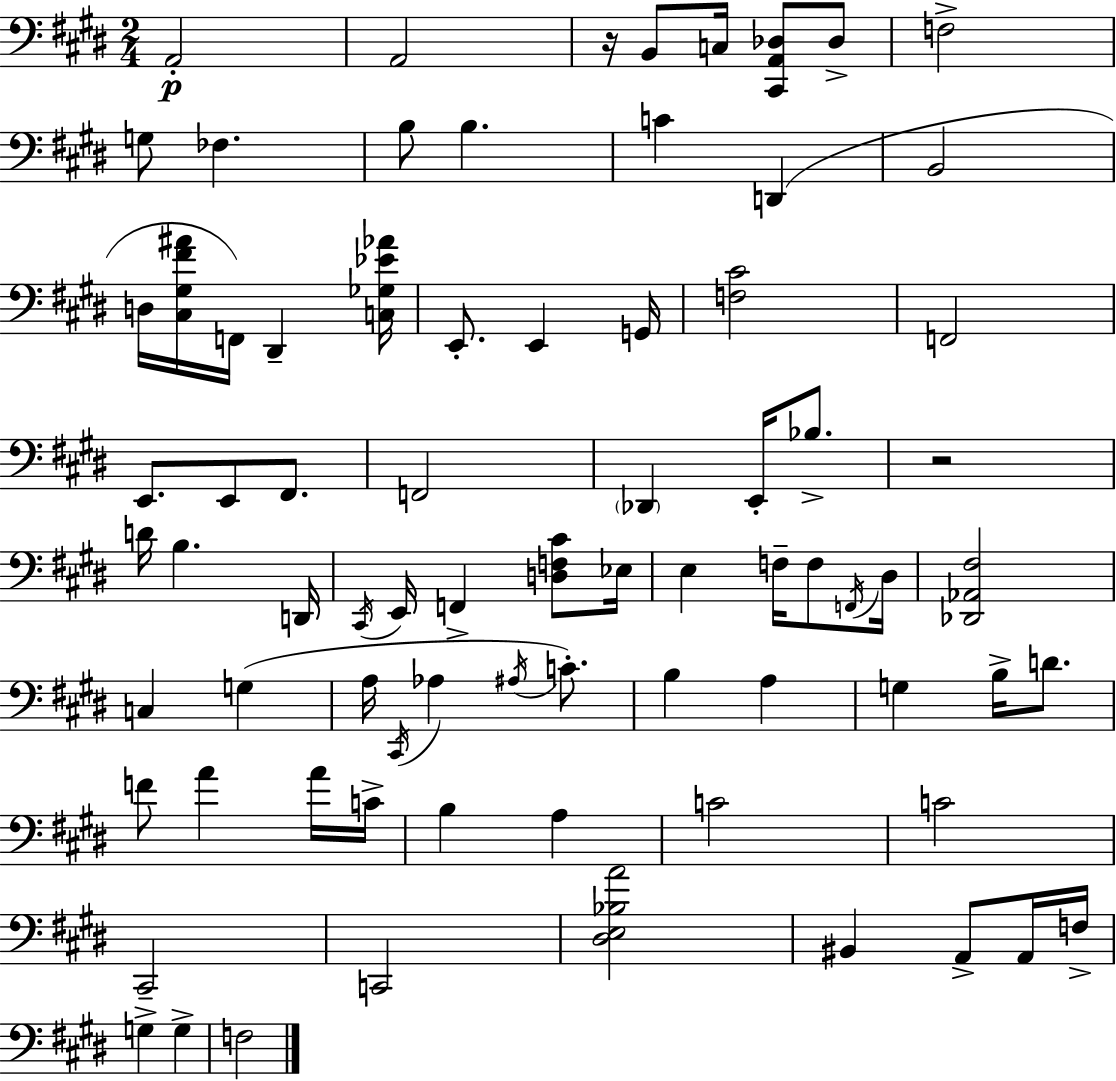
{
  \clef bass
  \numericTimeSignature
  \time 2/4
  \key e \major
  a,2-.\p | a,2 | r16 b,8 c16 <cis, a, des>8 des8-> | f2-> | \break g8 fes4. | b8 b4. | c'4 d,4( | b,2 | \break d16 <cis gis fis' ais'>16 f,16) dis,4-- <c ges ees' aes'>16 | e,8.-. e,4 g,16 | <f cis'>2 | f,2 | \break e,8. e,8 fis,8. | f,2 | \parenthesize des,4 e,16-. bes8.-> | r2 | \break d'16 b4. d,16 | \acciaccatura { cis,16 } e,16 f,4-> <d f cis'>8 ees16 | e4 f16-- f8 \acciaccatura { f,16 } dis16 | <des, aes, fis>2 | \break c4 g4( | a16 \acciaccatura { cis,16 } aes4 \acciaccatura { ais16 }) c'8.-. | b4 a4 | g4 b16-> d'8. | \break f'8 a'4 a'16 c'16-> | b4 a4 | c'2 | c'2 | \break cis,2-- | c,2 | <dis e bes a'>2 | bis,4 a,8-> a,16 f16-> | \break g4-> g4-> | f2 | \bar "|."
}